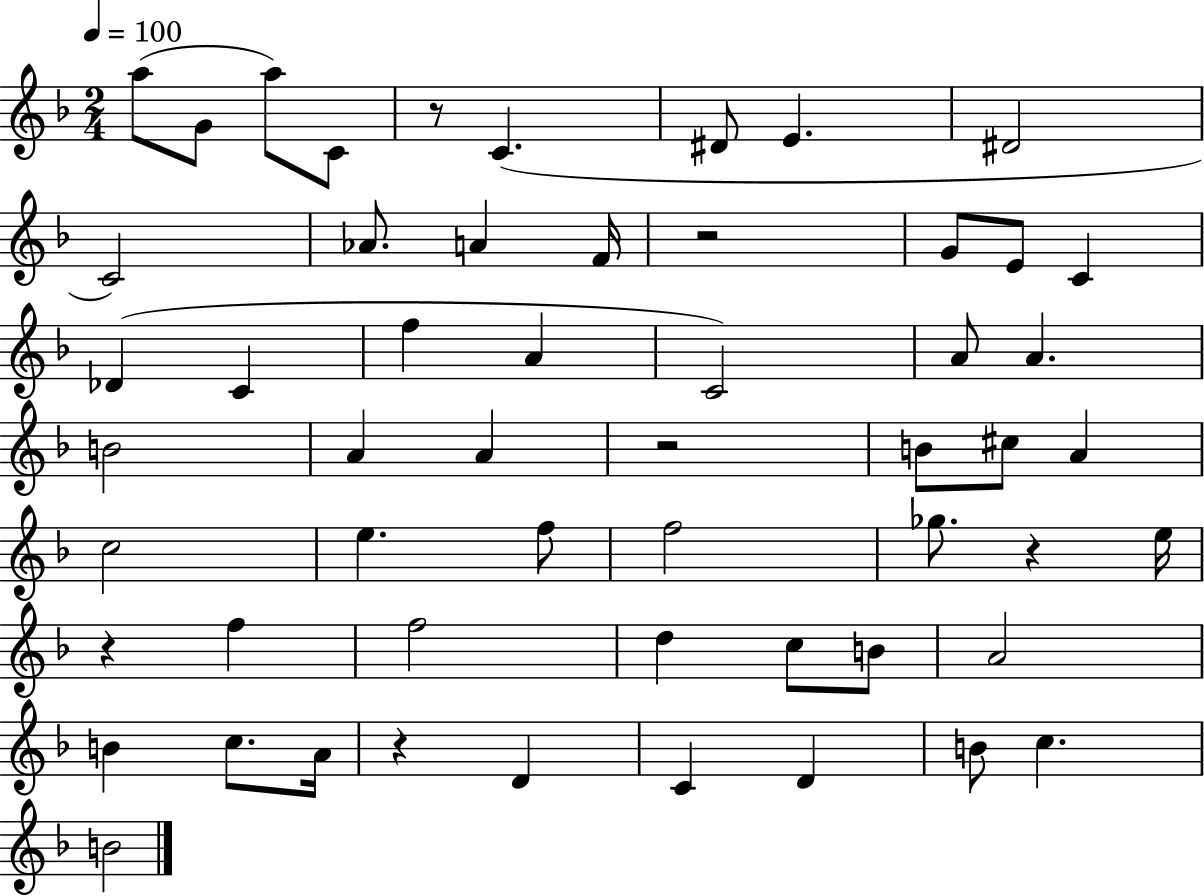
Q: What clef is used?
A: treble